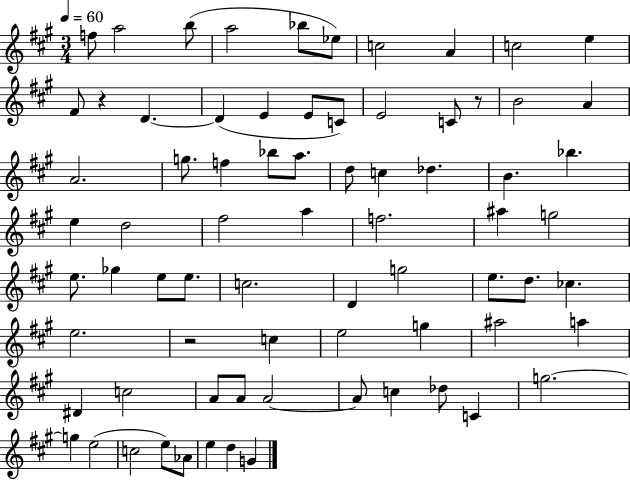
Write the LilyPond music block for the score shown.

{
  \clef treble
  \numericTimeSignature
  \time 3/4
  \key a \major
  \tempo 4 = 60
  f''8 a''2 b''8( | a''2 bes''8 ees''8) | c''2 a'4 | c''2 e''4 | \break fis'8 r4 d'4.~ | d'4( e'4 e'8 c'8) | e'2 c'8 r8 | b'2 a'4 | \break a'2. | g''8. f''4 bes''8 a''8. | d''8 c''4 des''4. | b'4. bes''4. | \break e''4 d''2 | fis''2 a''4 | f''2. | ais''4 g''2 | \break e''8. ges''4 e''8 e''8. | c''2. | d'4 g''2 | e''8. d''8. ces''4. | \break e''2. | r2 c''4 | e''2 g''4 | ais''2 a''4 | \break dis'4 c''2 | a'8 a'8 a'2~ | a'8 c''4 des''8 c'4 | g''2.~ | \break g''4 e''2( | c''2 e''8) aes'8 | e''4 d''4 g'4 | \bar "|."
}